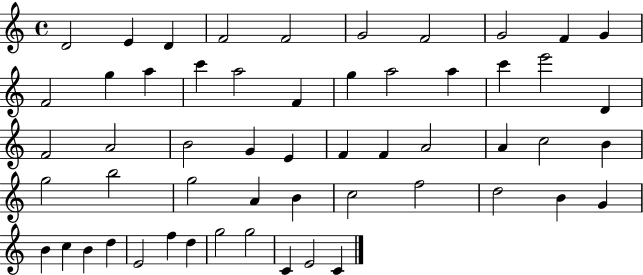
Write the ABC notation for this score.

X:1
T:
M:C
L:1/8
K:C
D4 E2 D2 | F4 F4 | G4 F4 | G4 F2 G2 |
F4 g2 a2 | c'2 a4 F2 | g2 a4 a2 | c'2 e'4 D2 |
F4 A4 | B4 G2 E2 | F2 F2 A4 | A2 c4 B2 |
g4 b4 | g4 A2 B2 | c4 f4 | d4 B2 G2 |
B2 c2 B2 d2 | E4 f2 d2 | g4 g4 | C2 E4 C2 |]